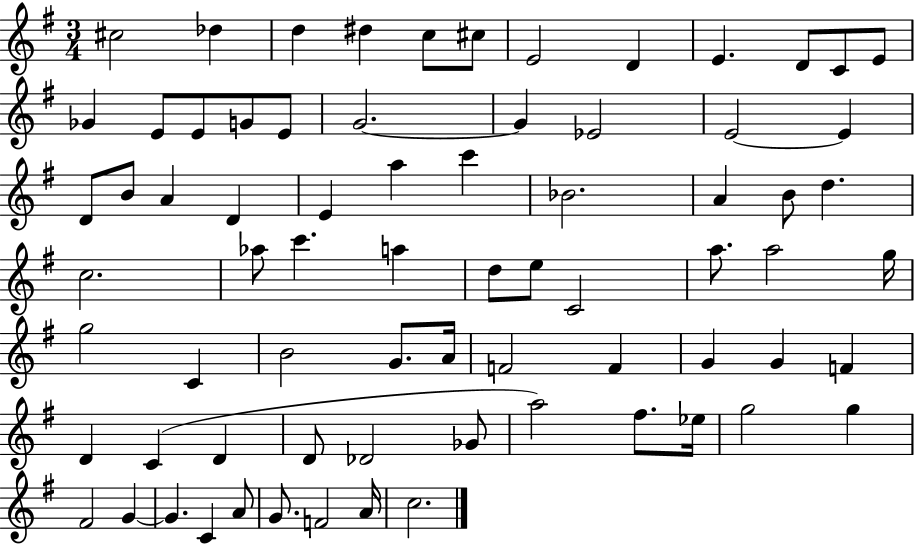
{
  \clef treble
  \numericTimeSignature
  \time 3/4
  \key g \major
  cis''2 des''4 | d''4 dis''4 c''8 cis''8 | e'2 d'4 | e'4. d'8 c'8 e'8 | \break ges'4 e'8 e'8 g'8 e'8 | g'2.~ | g'4 ees'2 | e'2~ e'4 | \break d'8 b'8 a'4 d'4 | e'4 a''4 c'''4 | bes'2. | a'4 b'8 d''4. | \break c''2. | aes''8 c'''4. a''4 | d''8 e''8 c'2 | a''8. a''2 g''16 | \break g''2 c'4 | b'2 g'8. a'16 | f'2 f'4 | g'4 g'4 f'4 | \break d'4 c'4( d'4 | d'8 des'2 ges'8 | a''2) fis''8. ees''16 | g''2 g''4 | \break fis'2 g'4~ | g'4. c'4 a'8 | g'8. f'2 a'16 | c''2. | \break \bar "|."
}